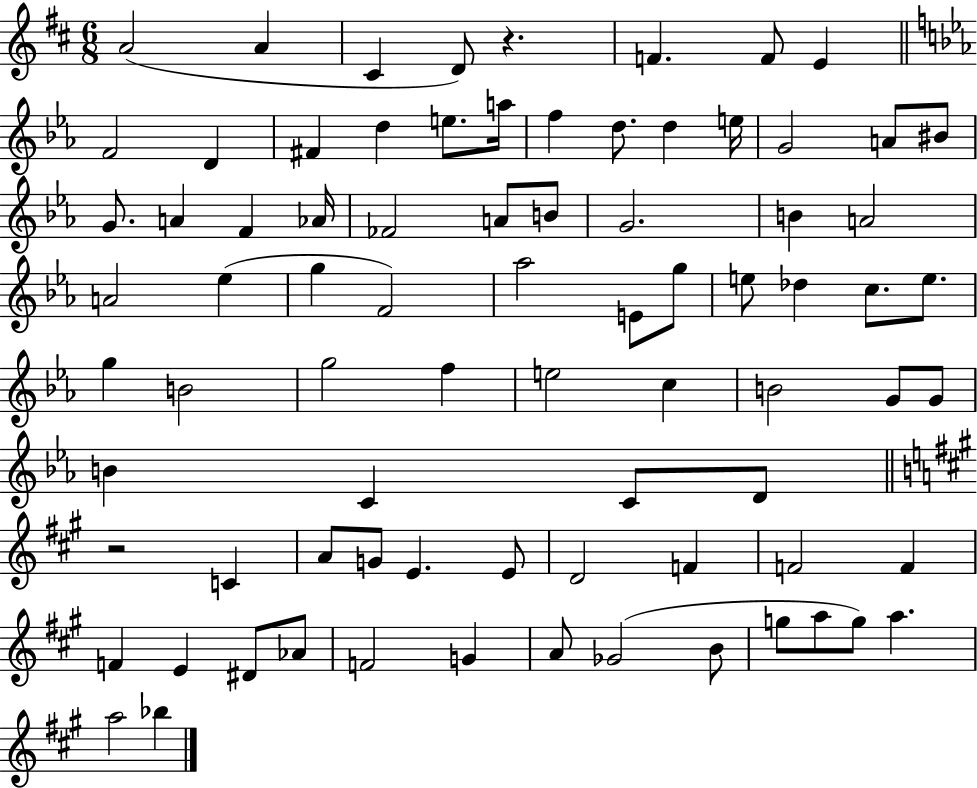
X:1
T:
M:6/8
L:1/8
K:D
(A4 A2 | C2 D) z3 | =F3 =F E2 ||
K:Eb
F4 D2 | ^F2 d2 =e3/2 =a/2 | f2 d3/2 d2 =e/2 | G4 =A ^B |
G3/2 =A2 F2 _A/2 | _F4 =A =B | G6 | =B2 =A4 |
=A4 (e2 | g2 F4) | a4 =E g | =e _d2 c3/2 =e3/2 |
g2 =B4 | g4 f2 | =e4 c2 | =B4 G G |
=B2 C2 C D ||
K:A
z4 =C2 | A =G E3 E | D4 =F2 | =F4 =F2 |
=F2 E2 ^D _A | =F4 =G2 | A (_G4 B | =g a =g) a3 |
a4 _b2 |]